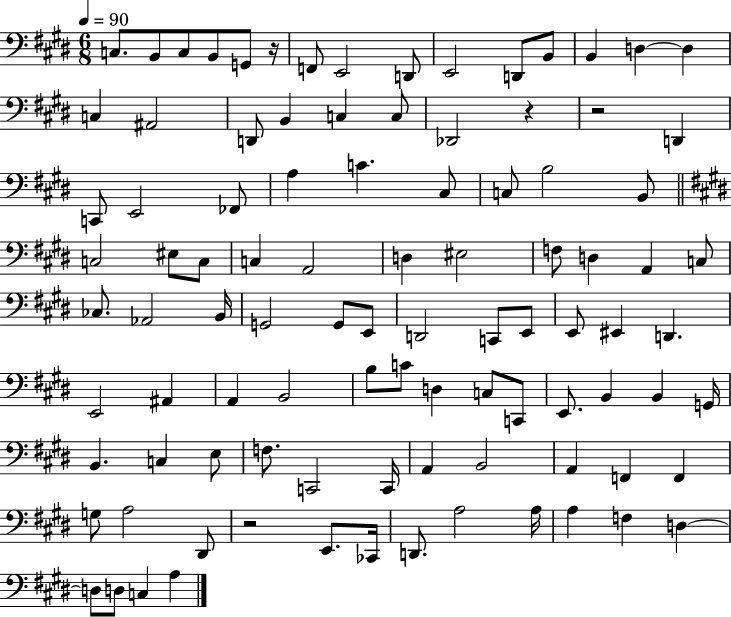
{
  \clef bass
  \numericTimeSignature
  \time 6/8
  \key e \major
  \tempo 4 = 90
  c8. b,8 c8 b,8 g,8 r16 | f,8 e,2 d,8 | e,2 d,8 b,8 | b,4 d4~ d4 | \break c4 ais,2 | d,8 b,4 c4 c8 | des,2 r4 | r2 d,4 | \break c,8 e,2 fes,8 | a4 c'4. cis8 | c8 b2 b,8 | \bar "||" \break \key e \major c2 eis8 c8 | c4 a,2 | d4 eis2 | f8 d4 a,4 c8 | \break ces8. aes,2 b,16 | g,2 g,8 e,8 | d,2 c,8 e,8 | e,8 eis,4 d,4. | \break e,2 ais,4 | a,4 b,2 | b8 c'8 d4 c8 c,8 | e,8. b,4 b,4 g,16 | \break b,4. c4 e8 | f8. c,2 c,16 | a,4 b,2 | a,4 f,4 f,4 | \break g8 a2 dis,8 | r2 e,8. ces,16 | d,8. a2 a16 | a4 f4 d4~ | \break d8 d8 c4 a4 | \bar "|."
}